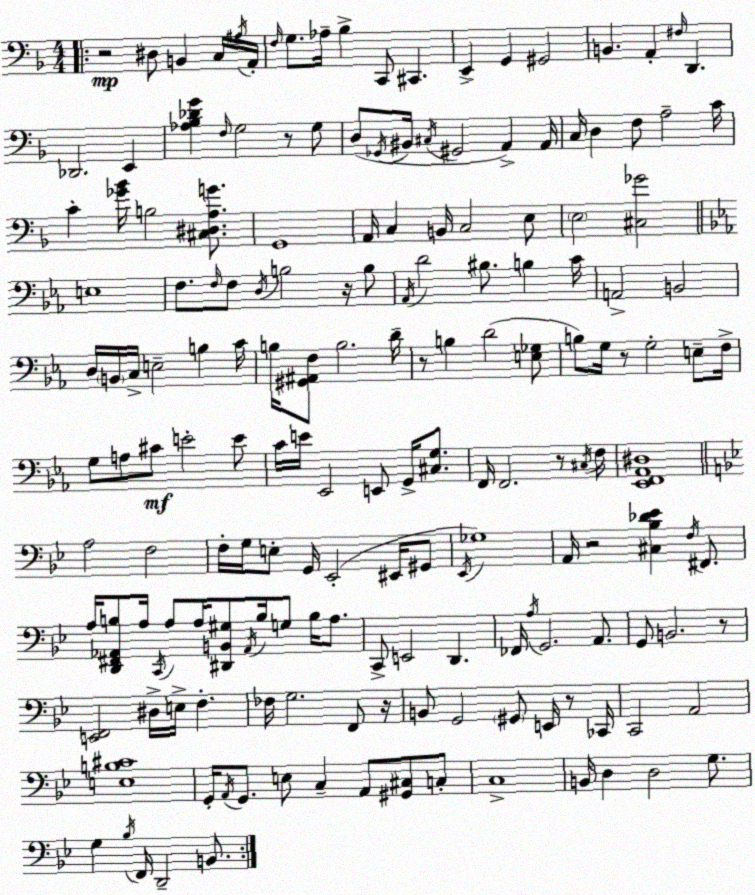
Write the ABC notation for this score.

X:1
T:
M:4/4
L:1/8
K:Dm clef=bass
|: !mp!z4 ^D, =B,,2 C,/2 {/^A,/2} .=A,,/2 | {F,/2} G,3/2 !tenuto!_A,/2 !accent!B,2 C,, ^C,,3 | !accent!E,,2 G,,2 ^G,,4 | =B,,3 .A,,2 {^F,/2} D,,3 |
_D,,6 E,,2 | [_A,B,_DG]2 {F,/2} G,4 z G, | (D, {/_G,,/2} ^B,,/2 {/^C,/2} ^G,,4 !accent!A,,2) A,,/2 | C,/2 D,2 F, !tenuto!A,4 C/2 |
.C2 [_GB]/2 =B,4 [^C,^D,A,=G]3/2 | G,,8 | A,,/2 C,2 =B,,/2 C,4 E, | E,4 [^C,_G]4 ||
K:Cm clef=bass
=E,8 | F,3/2 {F,/2} F, {/D,/2} =B,4 z/2 =B, | {/A,,/2} D4 ^B,3/2 =B,2 C/2 | !accent!=A,,4 =B,,4 |
D,/2 =B,,/2 !accent!C,/2 !tenuto!=E,4 =B,2 C/2 | =B,/2 [^G,,^A,,F,] =B,6 !tenuto!D/2 | z =B,2 (D4 [=E,_G,] | =B,) G,/2 z .G,4 !tenuto!=E, !accent!F,/2 |
G, =A, !mf!^C .=E4 =E | C/2 =E/2 _E,,4 =E,, !accent!G,,/2 [^C,G,]3/2 | F,,/2 F,,6 z {/^C,/2} F,/2 | [E,,F,,A,,^D,]8 ||
K:Bb clef=bass
A,4 F,4 | .F,/2 G,/2 .=E, G,,/2 (._E,,4 ^E,,/2 ^G,, | {/E,,/2} _G,8) | A,,/2 z4 [^C,B,_DE]2 {/F,/2} ^F,,3/2 |
A,/2 [D,,^F,,_A,,=B,] =A,/2 {/C,,/2} =A, =A,/2 [^D,,=B,,^G,] {/_A,,/2} =B,/2 =G, =B,/2 =A,3/2 | !accent!C,, =E,,4 D,,3 | _F,,/2 {/A,/2} G,,6 A,,3/2 | G,, =B,,6 z |
[=E,,F,,]4 !accent!^D,/2 !accent!=E,/2 .F,3 | _F,/2 G,6 =F,, z/2 | =B,, G,,4 ^G,, =E,,/2 z _C,,/2 | C,,4 A,,4 |
[=E,=B,^C]8 | .G,,/2 {/A,,/2} G,,3/2 =E, !tenuto!C,2 A,, [^G,,^C,] .=C, | !accent!C,8 | =B,,/2 D,2 D,4 G,3/2 |
G,2 {/B,/2} F,,/2 !tenuto!D,,4 =B,,3/2 :|